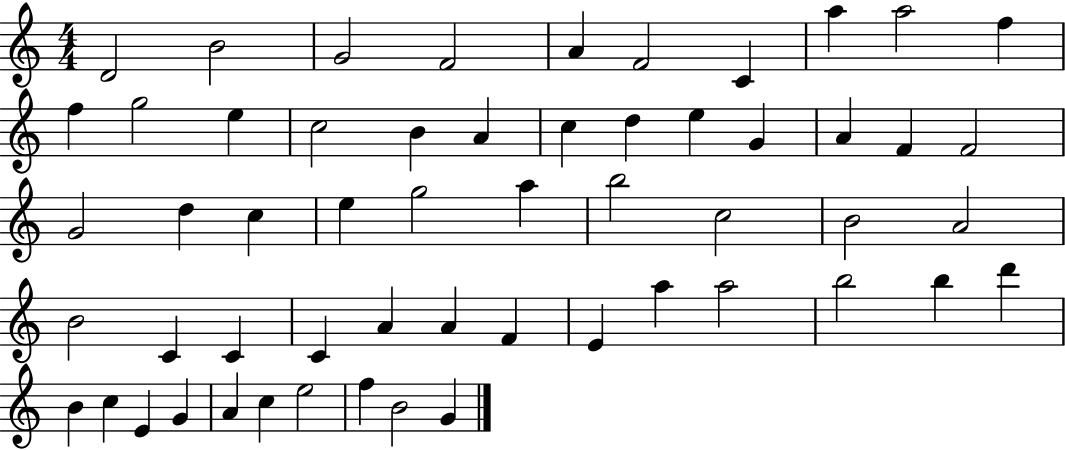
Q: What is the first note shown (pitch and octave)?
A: D4